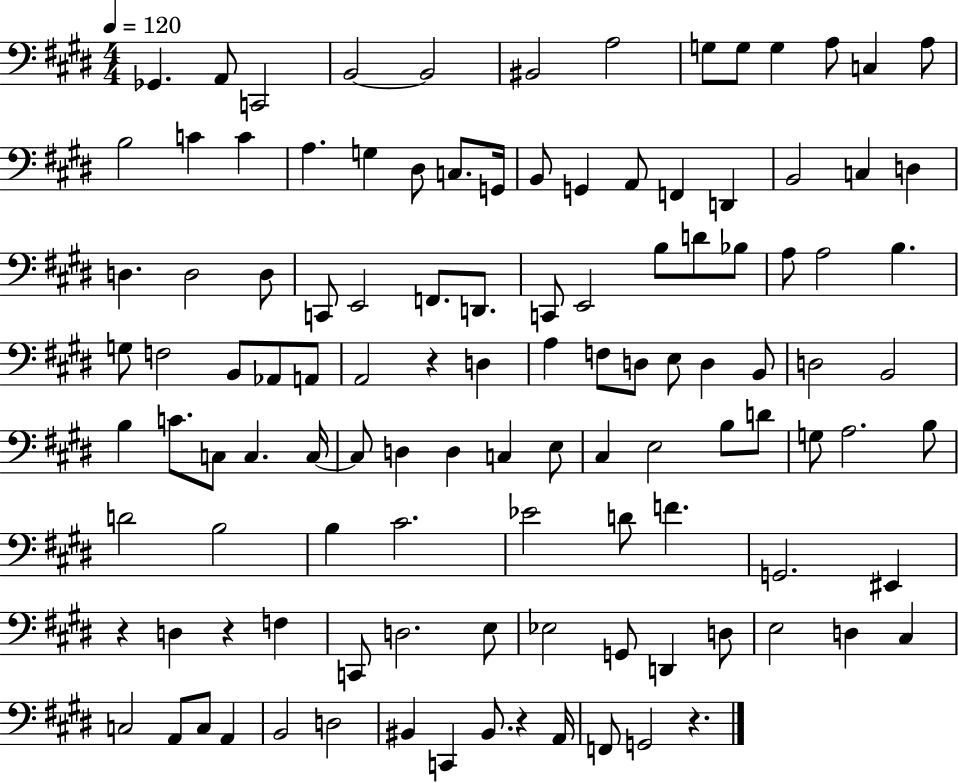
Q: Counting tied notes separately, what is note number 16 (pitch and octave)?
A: C4